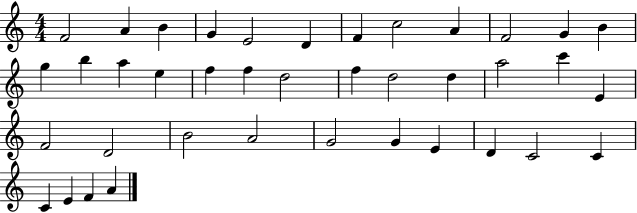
{
  \clef treble
  \numericTimeSignature
  \time 4/4
  \key c \major
  f'2 a'4 b'4 | g'4 e'2 d'4 | f'4 c''2 a'4 | f'2 g'4 b'4 | \break g''4 b''4 a''4 e''4 | f''4 f''4 d''2 | f''4 d''2 d''4 | a''2 c'''4 e'4 | \break f'2 d'2 | b'2 a'2 | g'2 g'4 e'4 | d'4 c'2 c'4 | \break c'4 e'4 f'4 a'4 | \bar "|."
}